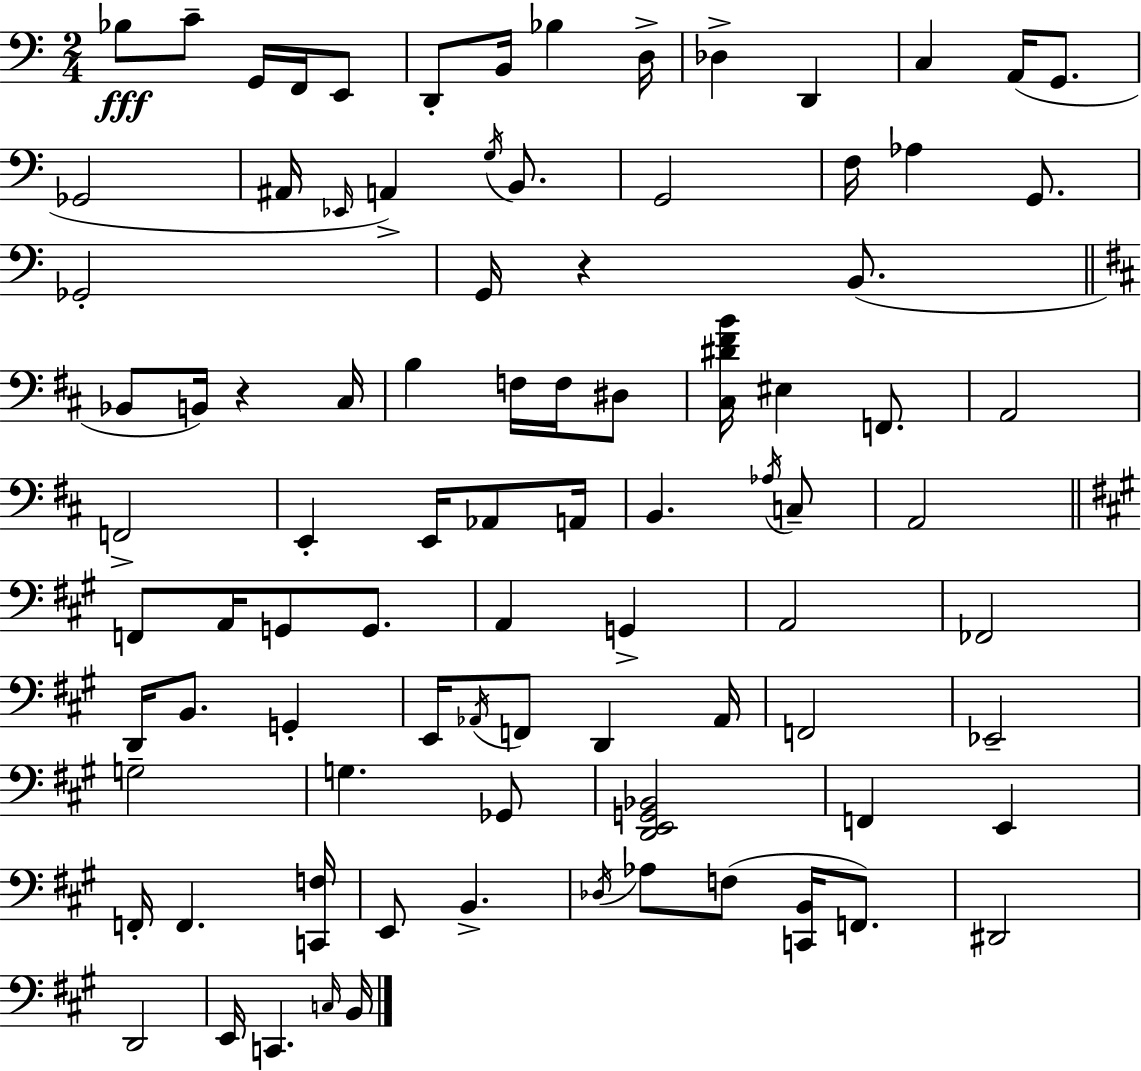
Bb3/e C4/e G2/s F2/s E2/e D2/e B2/s Bb3/q D3/s Db3/q D2/q C3/q A2/s G2/e. Gb2/h A#2/s {Eb2/s} A2/q {G3/s} B2/e. G2/h F3/s Ab3/q G2/e. Gb2/h G2/s R/q B2/e. Bb2/e B2/s R/q C#3/s B3/q F3/s F3/s D#3/e [C#3,D#4,F#4,B4]/s E#3/q F2/e. A2/h F2/h E2/q E2/s Ab2/e A2/s B2/q. {Ab3/s} C3/e A2/h F2/e A2/s G2/e G2/e. A2/q G2/q A2/h Fb2/h D2/s B2/e. G2/q E2/s {Ab2/s} F2/e D2/q Ab2/s F2/h Eb2/h G3/h G3/q. Gb2/e [D2,E2,G2,Bb2]/h F2/q E2/q F2/s F2/q. [C2,F3]/s E2/e B2/q. {Db3/s} Ab3/e F3/e [C2,B2]/s F2/e. D#2/h D2/h E2/s C2/q. {C3/s} B2/s